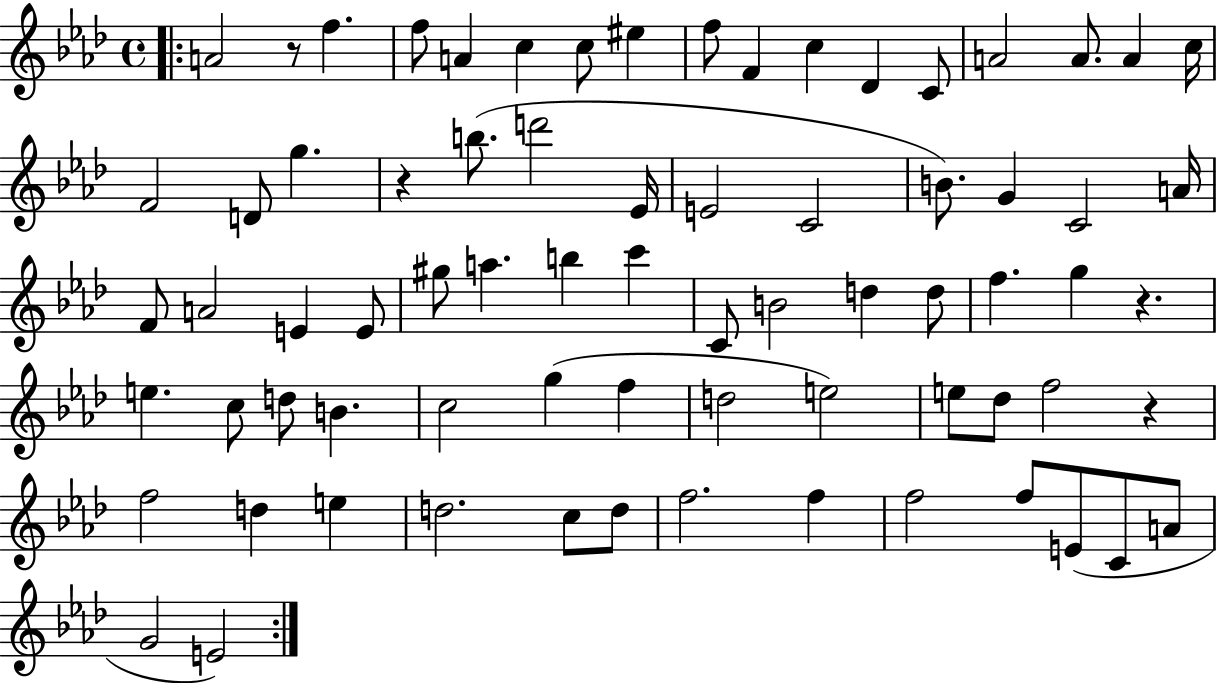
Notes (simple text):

A4/h R/e F5/q. F5/e A4/q C5/q C5/e E#5/q F5/e F4/q C5/q Db4/q C4/e A4/h A4/e. A4/q C5/s F4/h D4/e G5/q. R/q B5/e. D6/h Eb4/s E4/h C4/h B4/e. G4/q C4/h A4/s F4/e A4/h E4/q E4/e G#5/e A5/q. B5/q C6/q C4/e B4/h D5/q D5/e F5/q. G5/q R/q. E5/q. C5/e D5/e B4/q. C5/h G5/q F5/q D5/h E5/h E5/e Db5/e F5/h R/q F5/h D5/q E5/q D5/h. C5/e D5/e F5/h. F5/q F5/h F5/e E4/e C4/e A4/e G4/h E4/h